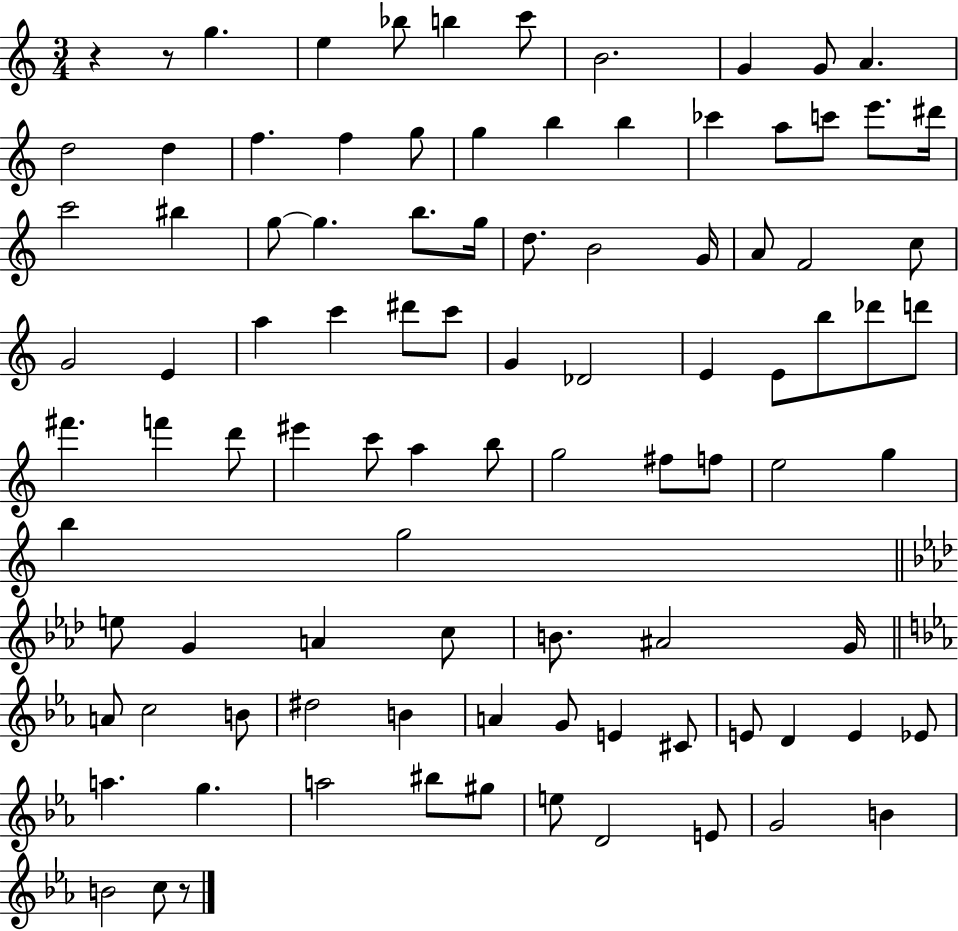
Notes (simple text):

R/q R/e G5/q. E5/q Bb5/e B5/q C6/e B4/h. G4/q G4/e A4/q. D5/h D5/q F5/q. F5/q G5/e G5/q B5/q B5/q Cb6/q A5/e C6/e E6/e. D#6/s C6/h B#5/q G5/e G5/q. B5/e. G5/s D5/e. B4/h G4/s A4/e F4/h C5/e G4/h E4/q A5/q C6/q D#6/e C6/e G4/q Db4/h E4/q E4/e B5/e Db6/e D6/e F#6/q. F6/q D6/e E#6/q C6/e A5/q B5/e G5/h F#5/e F5/e E5/h G5/q B5/q G5/h E5/e G4/q A4/q C5/e B4/e. A#4/h G4/s A4/e C5/h B4/e D#5/h B4/q A4/q G4/e E4/q C#4/e E4/e D4/q E4/q Eb4/e A5/q. G5/q. A5/h B#5/e G#5/e E5/e D4/h E4/e G4/h B4/q B4/h C5/e R/e